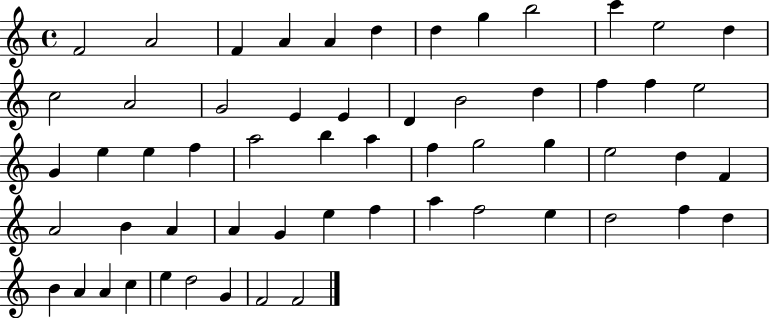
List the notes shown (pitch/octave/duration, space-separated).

F4/h A4/h F4/q A4/q A4/q D5/q D5/q G5/q B5/h C6/q E5/h D5/q C5/h A4/h G4/h E4/q E4/q D4/q B4/h D5/q F5/q F5/q E5/h G4/q E5/q E5/q F5/q A5/h B5/q A5/q F5/q G5/h G5/q E5/h D5/q F4/q A4/h B4/q A4/q A4/q G4/q E5/q F5/q A5/q F5/h E5/q D5/h F5/q D5/q B4/q A4/q A4/q C5/q E5/q D5/h G4/q F4/h F4/h